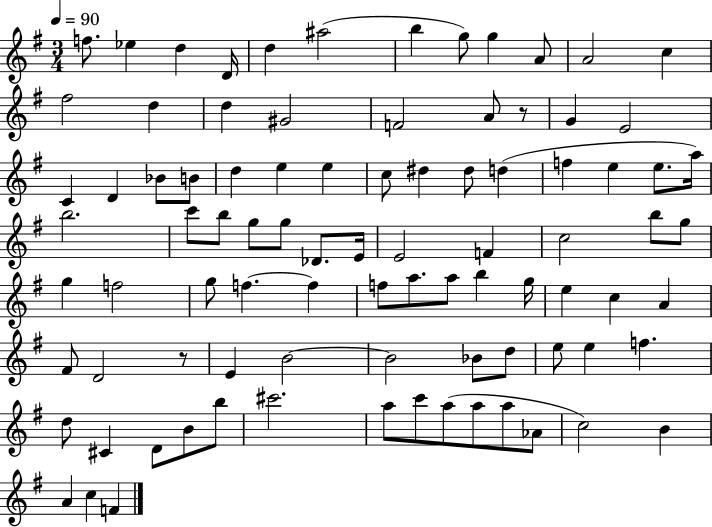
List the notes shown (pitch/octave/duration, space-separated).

F5/e. Eb5/q D5/q D4/s D5/q A#5/h B5/q G5/e G5/q A4/e A4/h C5/q F#5/h D5/q D5/q G#4/h F4/h A4/e R/e G4/q E4/h C4/q D4/q Bb4/e B4/e D5/q E5/q E5/q C5/e D#5/q D#5/e D5/q F5/q E5/q E5/e. A5/s B5/h. C6/e B5/e G5/e G5/e Db4/e. E4/s E4/h F4/q C5/h B5/e G5/e G5/q F5/h G5/e F5/q. F5/q F5/e A5/e. A5/e B5/q G5/s E5/q C5/q A4/q F#4/e D4/h R/e E4/q B4/h B4/h Bb4/e D5/e E5/e E5/q F5/q. D5/e C#4/q D4/e B4/e B5/e C#6/h. A5/e C6/e A5/e A5/e A5/e Ab4/e C5/h B4/q A4/q C5/q F4/q